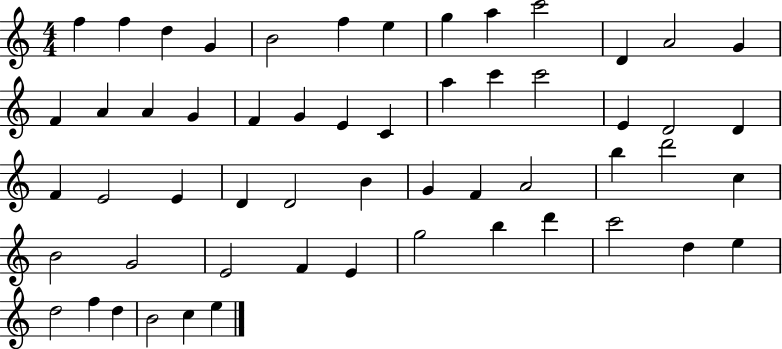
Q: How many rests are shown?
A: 0